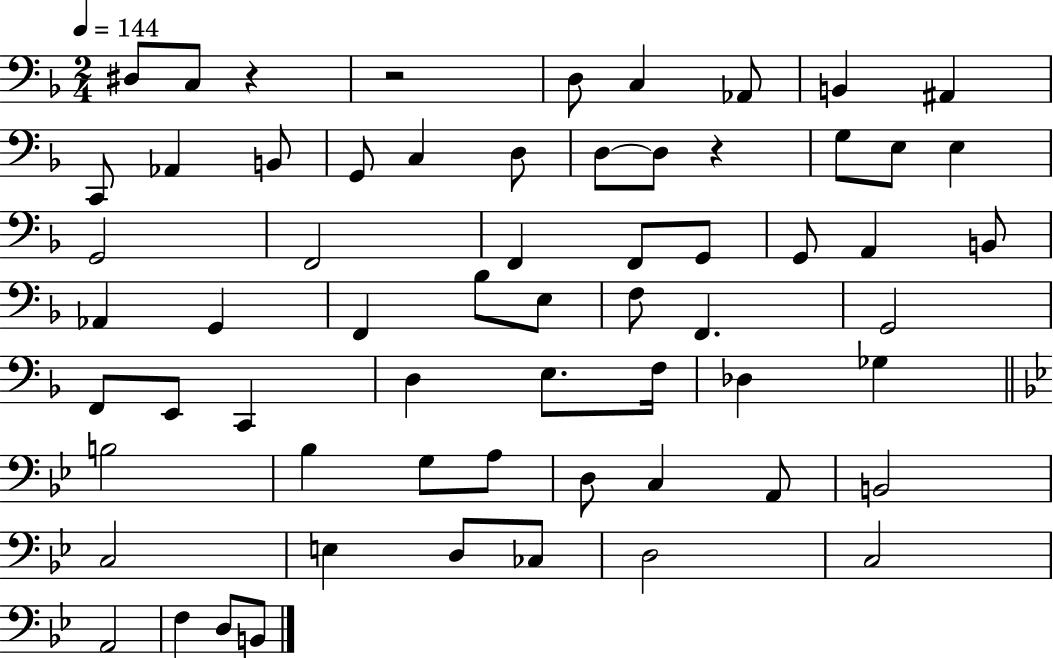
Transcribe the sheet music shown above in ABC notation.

X:1
T:
M:2/4
L:1/8
Q:1/4=144
K:F clef=bass
^D, C, z2 | z4 | D, C,2 _A,, | =B,,2 ^A,,2 |
C,, _A,,2 =B,, | G,, C,2 D, | D,- D, z2 | G, E, E,2 |
G,,4 | F,,4 | F,,2 F,, G,, | G,, A,,2 =B,, |
_A,,2 G,,2 | F,,2 B, E, | F, F,,3 | G,,4 |
F,, E,, C,,2 | D,2 E,3/2 F,/2 | _D,2 _G,2 ||
K:Gm clef=bass
=B,4 | B,2 G, A, | D, C,2 A,, | =B,,4 |
C,4 | =E,2 D, _C, | D,4 | C,4 |
A,,4 | F,2 D, =B,, |]